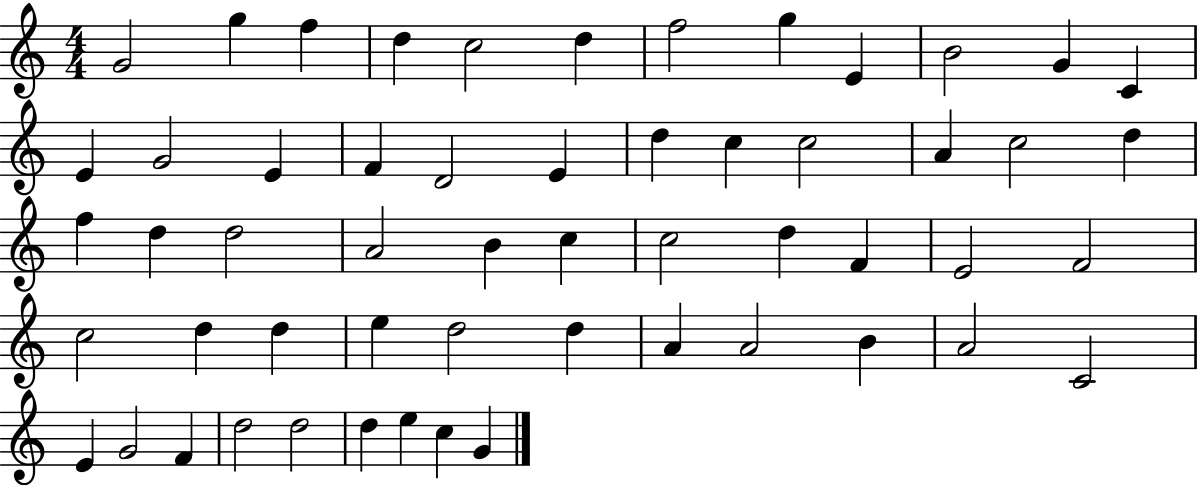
G4/h G5/q F5/q D5/q C5/h D5/q F5/h G5/q E4/q B4/h G4/q C4/q E4/q G4/h E4/q F4/q D4/h E4/q D5/q C5/q C5/h A4/q C5/h D5/q F5/q D5/q D5/h A4/h B4/q C5/q C5/h D5/q F4/q E4/h F4/h C5/h D5/q D5/q E5/q D5/h D5/q A4/q A4/h B4/q A4/h C4/h E4/q G4/h F4/q D5/h D5/h D5/q E5/q C5/q G4/q